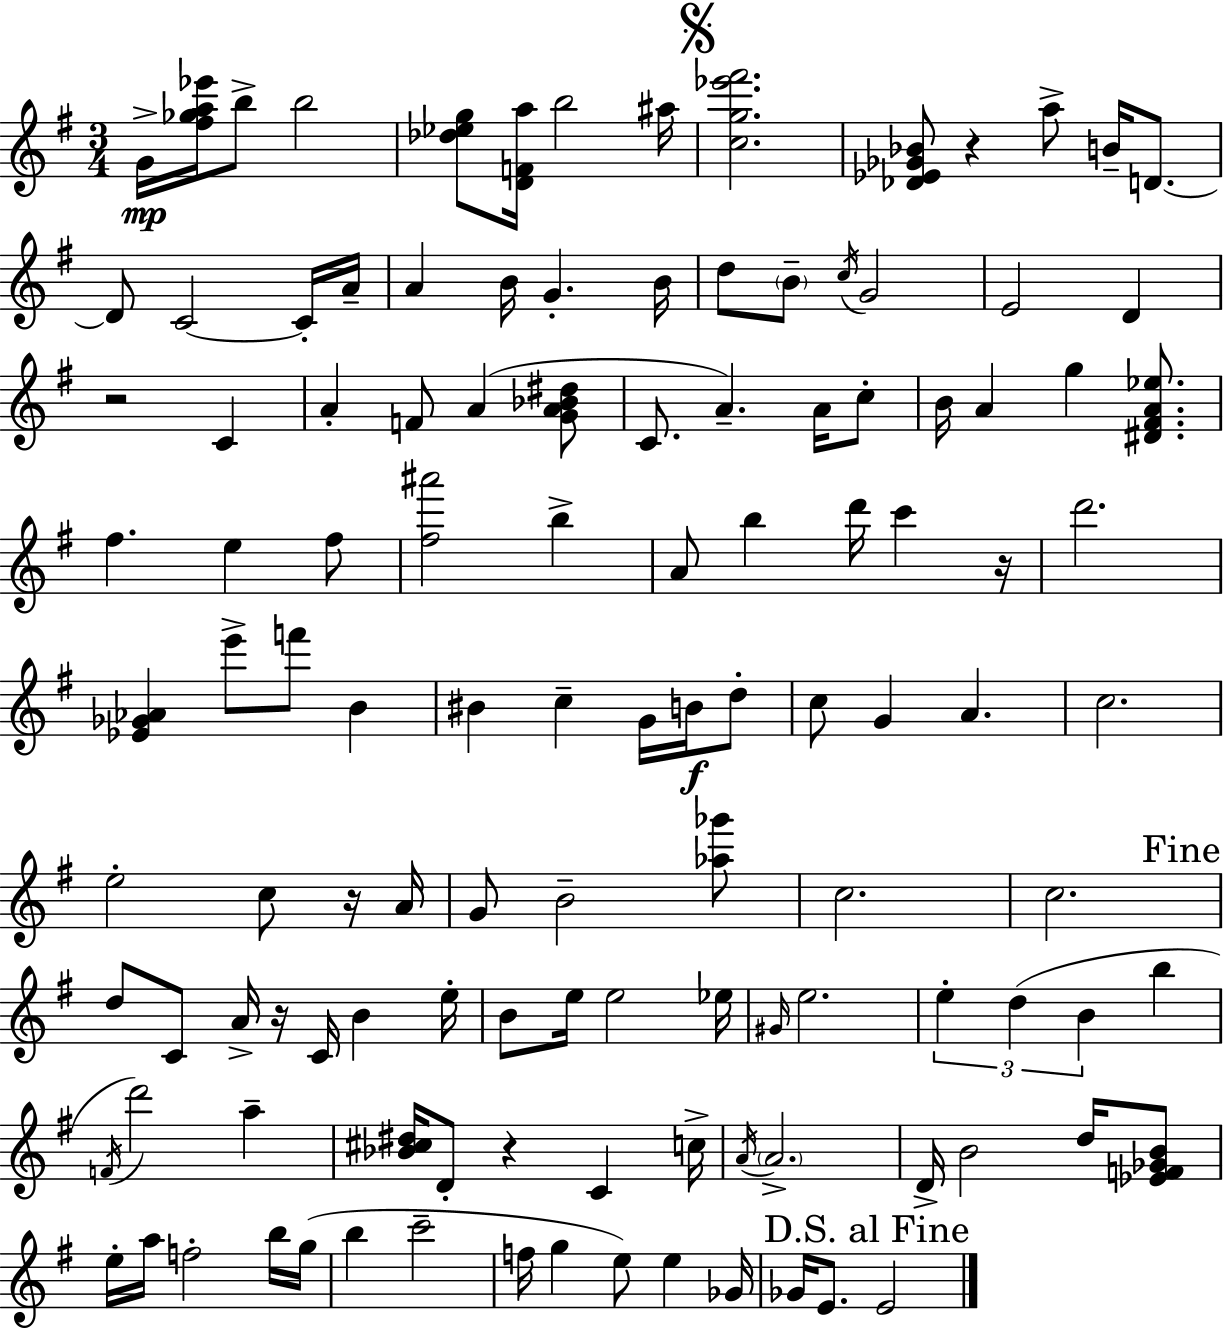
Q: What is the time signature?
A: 3/4